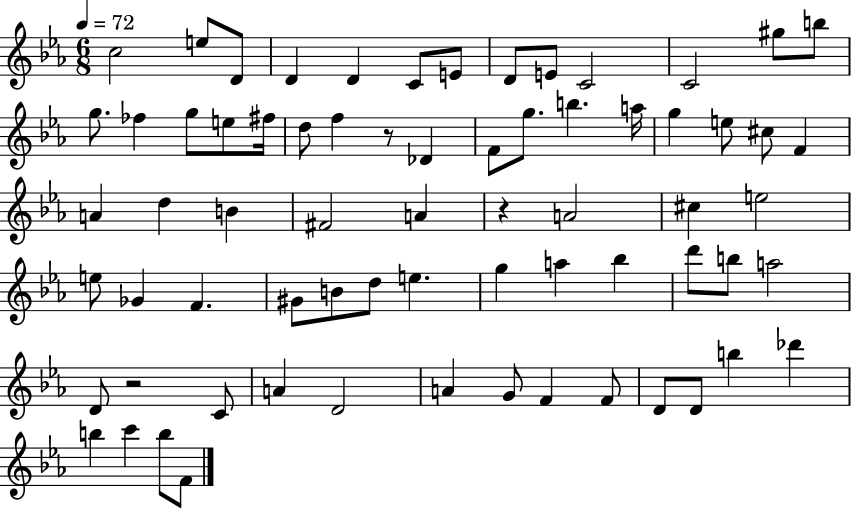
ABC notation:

X:1
T:
M:6/8
L:1/8
Q:1/4=72
K:Eb
c4 =e D | D2 D2 C =E | D =E C4 | C4 ^g =b |
g3/2 _f2 g =e ^f/2 | d f2 z _D2 | F g3/2 =b3 =a/2 | g2 =e ^c F2 |
=A2 d2 =B2 | ^F4 =A2 | z2 =A4 | ^c2 =e4 |
=e _G2 F3 | ^G =B d =e3 | g2 =a2 b2 | d' =b =a4 |
D z4 C | =A2 D4 | =A2 G F2 F | D D =b2 _d'2 |
=b2 c'2 =b F |]